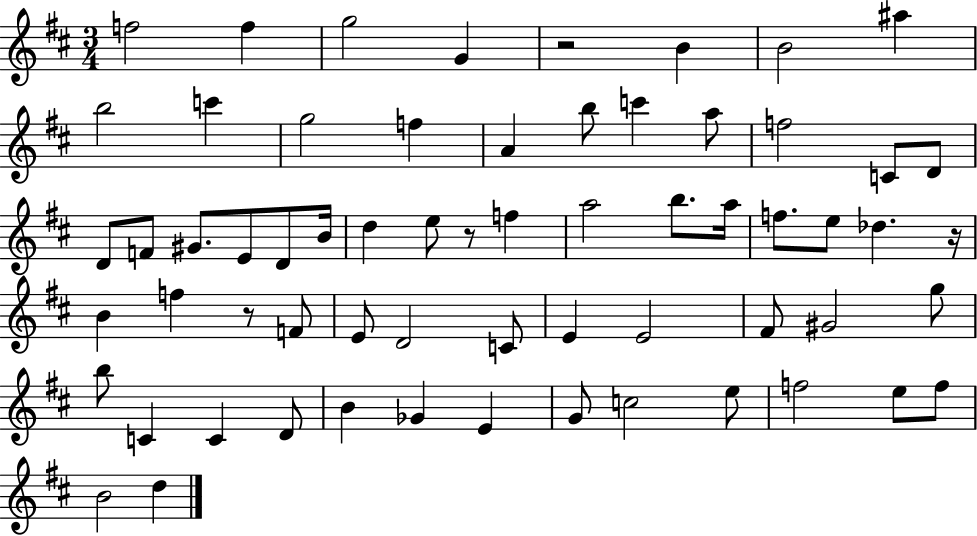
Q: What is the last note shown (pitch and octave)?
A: D5